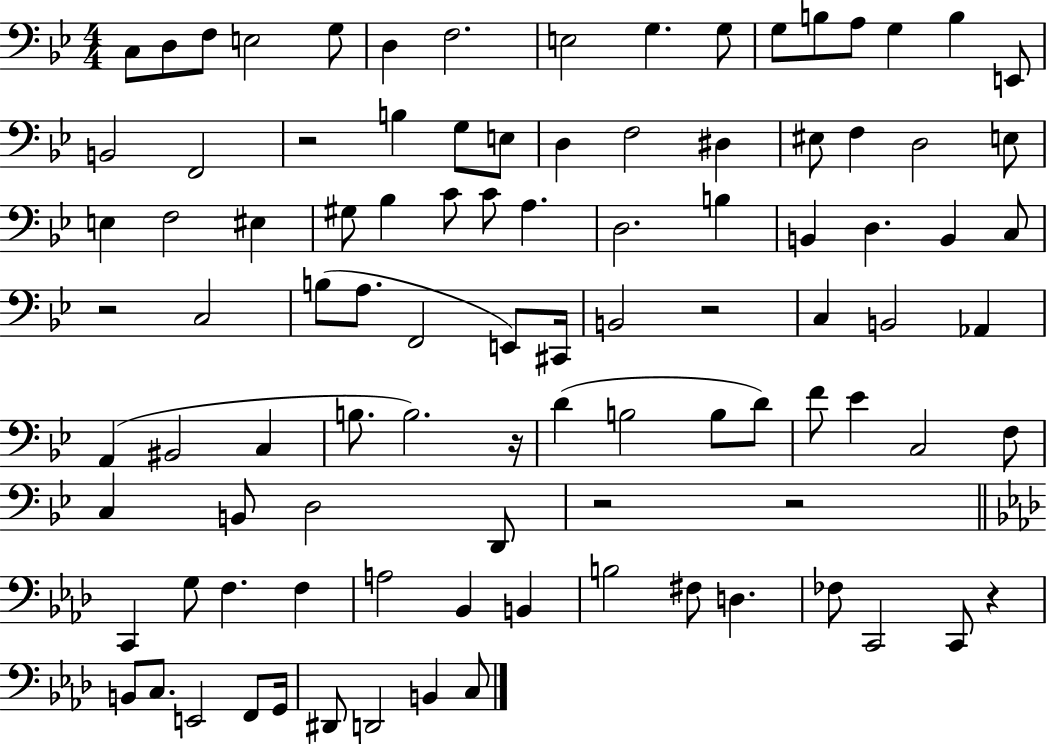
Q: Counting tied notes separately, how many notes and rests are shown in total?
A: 98